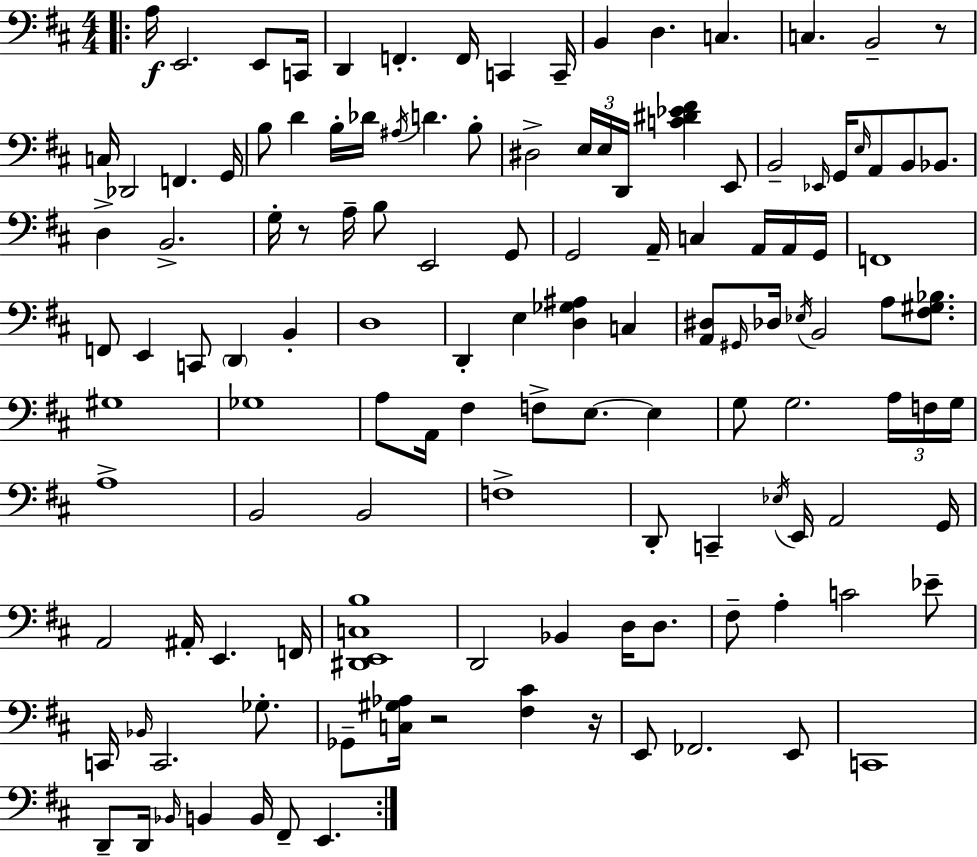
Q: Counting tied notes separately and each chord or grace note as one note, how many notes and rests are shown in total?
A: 127